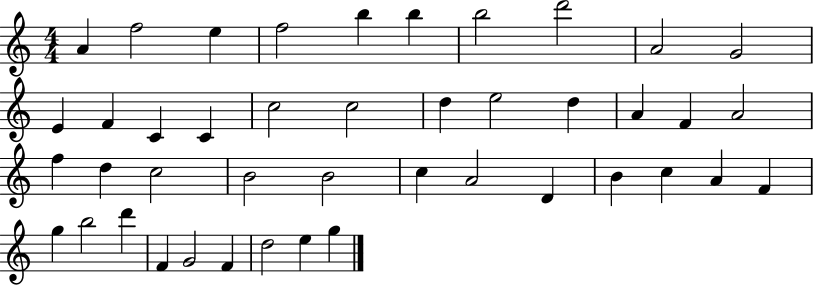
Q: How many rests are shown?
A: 0